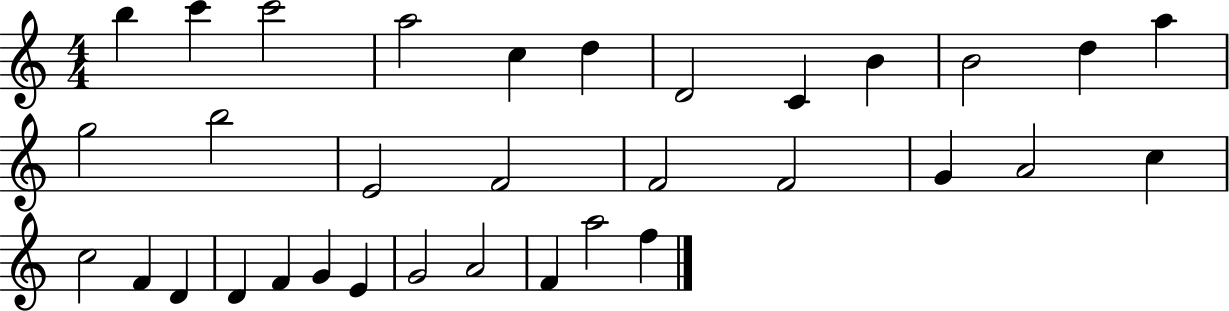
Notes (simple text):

B5/q C6/q C6/h A5/h C5/q D5/q D4/h C4/q B4/q B4/h D5/q A5/q G5/h B5/h E4/h F4/h F4/h F4/h G4/q A4/h C5/q C5/h F4/q D4/q D4/q F4/q G4/q E4/q G4/h A4/h F4/q A5/h F5/q